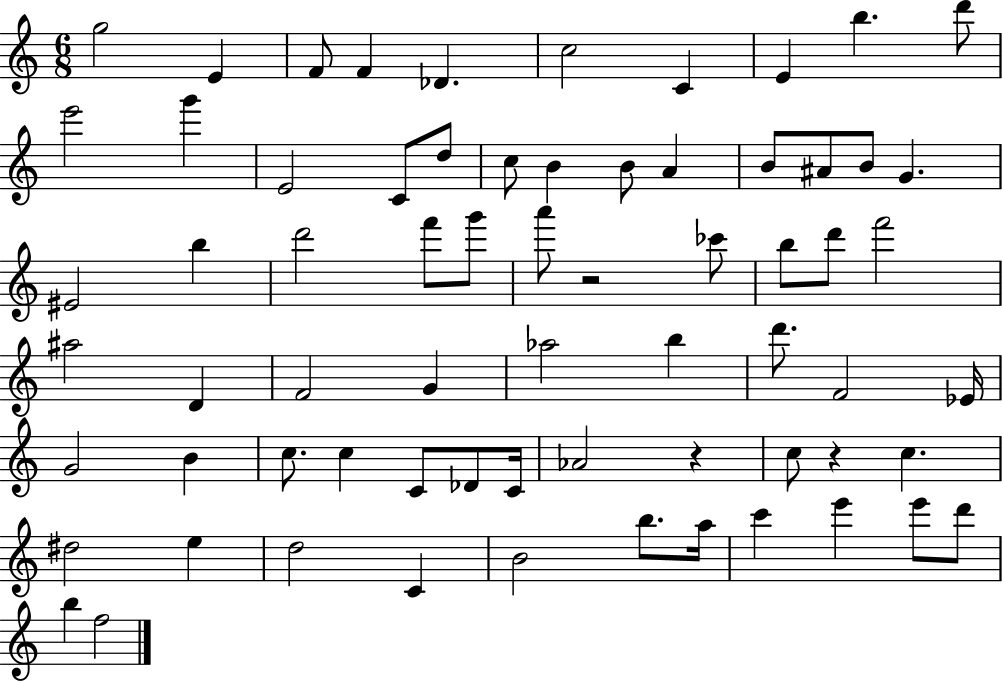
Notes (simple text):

G5/h E4/q F4/e F4/q Db4/q. C5/h C4/q E4/q B5/q. D6/e E6/h G6/q E4/h C4/e D5/e C5/e B4/q B4/e A4/q B4/e A#4/e B4/e G4/q. E#4/h B5/q D6/h F6/e G6/e A6/e R/h Cb6/e B5/e D6/e F6/h A#5/h D4/q F4/h G4/q Ab5/h B5/q D6/e. F4/h Eb4/s G4/h B4/q C5/e. C5/q C4/e Db4/e C4/s Ab4/h R/q C5/e R/q C5/q. D#5/h E5/q D5/h C4/q B4/h B5/e. A5/s C6/q E6/q E6/e D6/e B5/q F5/h